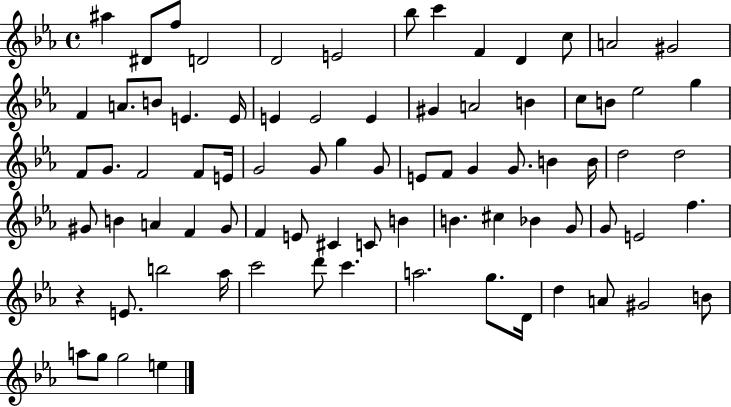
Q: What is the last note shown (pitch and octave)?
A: E5